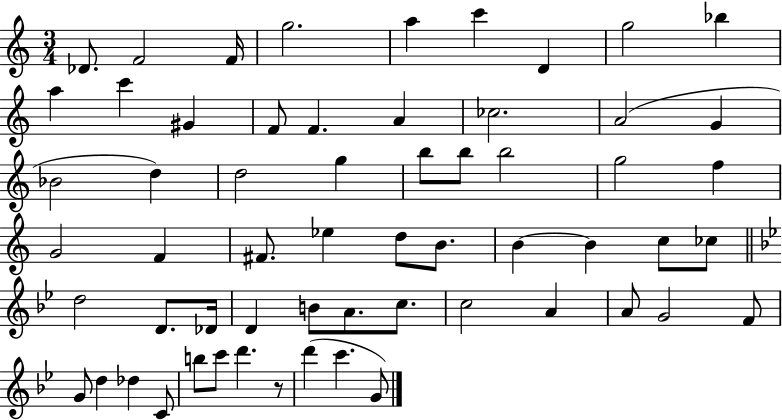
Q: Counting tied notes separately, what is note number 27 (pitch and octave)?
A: F5